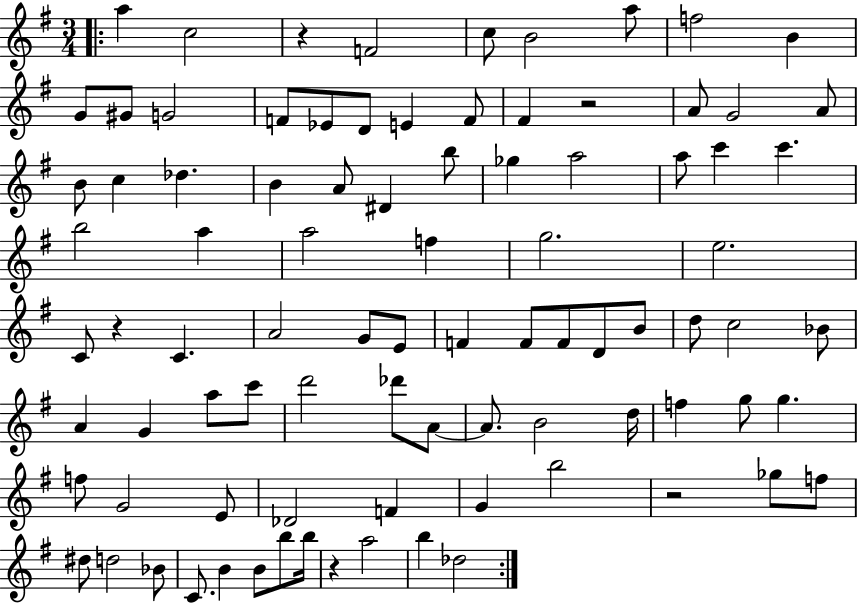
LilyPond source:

{
  \clef treble
  \numericTimeSignature
  \time 3/4
  \key g \major
  \repeat volta 2 { \bar ".|:" a''4 c''2 | r4 f'2 | c''8 b'2 a''8 | f''2 b'4 | \break g'8 gis'8 g'2 | f'8 ees'8 d'8 e'4 f'8 | fis'4 r2 | a'8 g'2 a'8 | \break b'8 c''4 des''4. | b'4 a'8 dis'4 b''8 | ges''4 a''2 | a''8 c'''4 c'''4. | \break b''2 a''4 | a''2 f''4 | g''2. | e''2. | \break c'8 r4 c'4. | a'2 g'8 e'8 | f'4 f'8 f'8 d'8 b'8 | d''8 c''2 bes'8 | \break a'4 g'4 a''8 c'''8 | d'''2 des'''8 a'8~ | a'8. b'2 d''16 | f''4 g''8 g''4. | \break f''8 g'2 e'8 | des'2 f'4 | g'4 b''2 | r2 ges''8 f''8 | \break dis''8 d''2 bes'8 | c'8. b'4 b'8 b''8 b''16 | r4 a''2 | b''4 des''2 | \break }
}